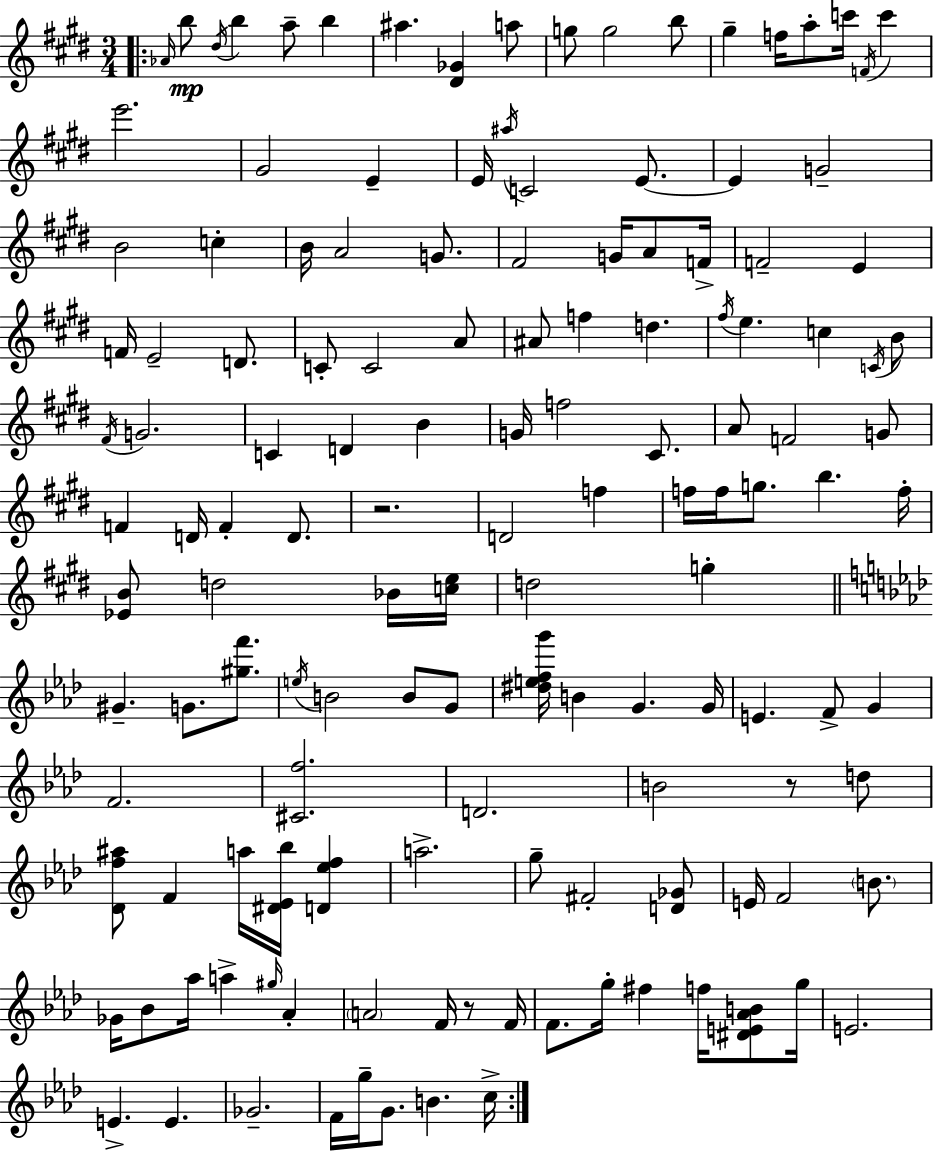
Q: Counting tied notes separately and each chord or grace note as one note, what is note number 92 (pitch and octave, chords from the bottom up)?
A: E4